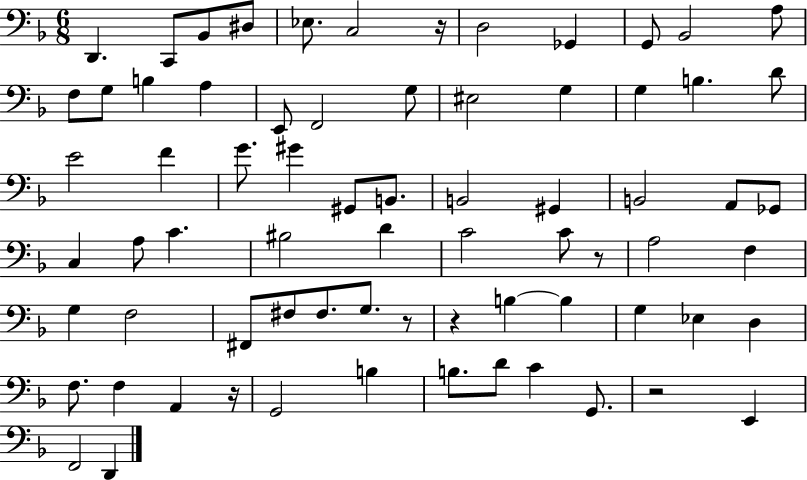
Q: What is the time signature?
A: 6/8